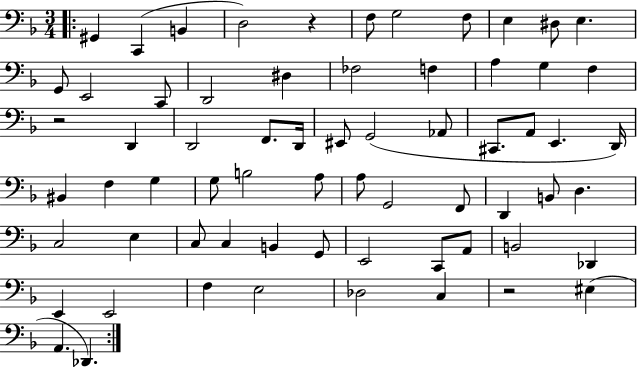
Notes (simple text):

G#2/q C2/q B2/q D3/h R/q F3/e G3/h F3/e E3/q D#3/e E3/q. G2/e E2/h C2/e D2/h D#3/q Fb3/h F3/q A3/q G3/q F3/q R/h D2/q D2/h F2/e. D2/s E#2/e G2/h Ab2/e C#2/e. A2/e E2/q. D2/s B#2/q F3/q G3/q G3/e B3/h A3/e A3/e G2/h F2/e D2/q B2/e D3/q. C3/h E3/q C3/e C3/q B2/q G2/e E2/h C2/e A2/e B2/h Db2/q E2/q E2/h F3/q E3/h Db3/h C3/q R/h E#3/q A2/q. Db2/q.